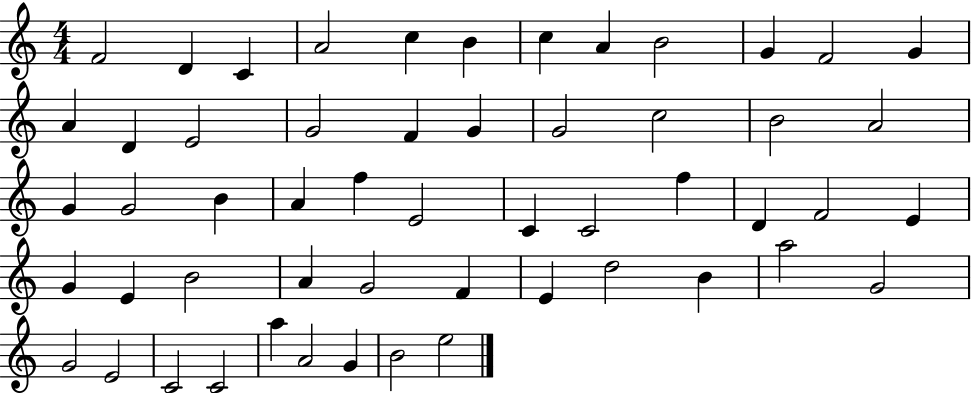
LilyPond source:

{
  \clef treble
  \numericTimeSignature
  \time 4/4
  \key c \major
  f'2 d'4 c'4 | a'2 c''4 b'4 | c''4 a'4 b'2 | g'4 f'2 g'4 | \break a'4 d'4 e'2 | g'2 f'4 g'4 | g'2 c''2 | b'2 a'2 | \break g'4 g'2 b'4 | a'4 f''4 e'2 | c'4 c'2 f''4 | d'4 f'2 e'4 | \break g'4 e'4 b'2 | a'4 g'2 f'4 | e'4 d''2 b'4 | a''2 g'2 | \break g'2 e'2 | c'2 c'2 | a''4 a'2 g'4 | b'2 e''2 | \break \bar "|."
}